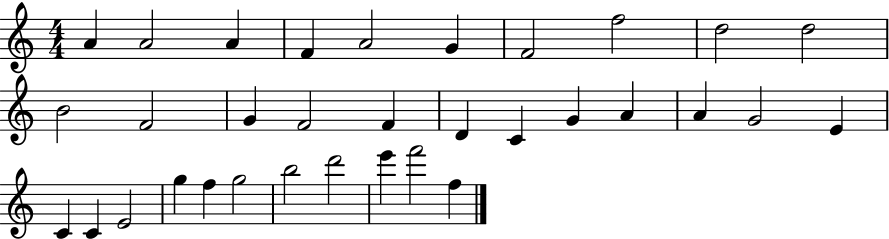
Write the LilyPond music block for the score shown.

{
  \clef treble
  \numericTimeSignature
  \time 4/4
  \key c \major
  a'4 a'2 a'4 | f'4 a'2 g'4 | f'2 f''2 | d''2 d''2 | \break b'2 f'2 | g'4 f'2 f'4 | d'4 c'4 g'4 a'4 | a'4 g'2 e'4 | \break c'4 c'4 e'2 | g''4 f''4 g''2 | b''2 d'''2 | e'''4 f'''2 f''4 | \break \bar "|."
}